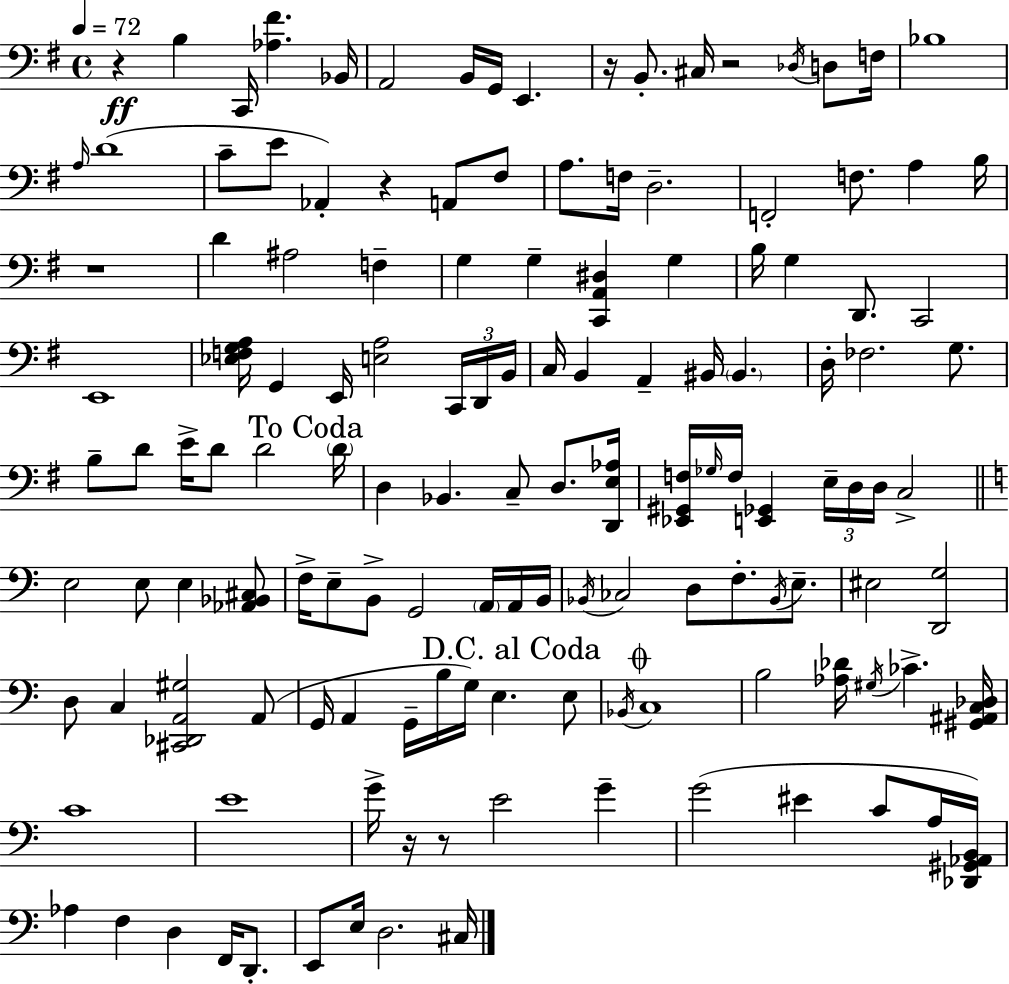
X:1
T:
M:C
L:1/8
Q:1/4=72
K:Em clef=bass
!ff!z2 B,2 C,,/2 [_A,F]3 _B,,/2 | A,,4 B,,/2 G,,/2 E,,3 | z/2 .B,,3/2 ^C,/2 z4 {/_D,/2} =D, =F,/2 | _B,8 |
{A,/2} (D8 | !tenuto!C E ._A,,2) z2 =A,, F, | A,3/2 =F,/2 !tenuto!D,6 | .=F,,4 =F,3/2 A,2 B,/2 |
z8 | D2 ^A,4 !tenuto!=F,2 | G,2 !tenuto!G,2 [C,,A,,^D,]2 G,2 | B,/2 G,2 D,,3/2 C,,4 |
E,,8 | [_E,=F,G,A,]/2 G,,2 =E,,/2 [=E,A,]4 (3C,,/2 D,,/2 B,,/2 | C,/2 B,,2 !tenuto!A,,2 ^B,,/2 ^B,,3 | .D,/2 _F,6 G,3/2 |
!tenuto!B, D !accent!E/2 D D4 D/2 "^To Coda"| D,2 _B,,3 !tenuto!C, D,3/2 [D,,E,_A,]/2 | [_E,,^G,,=F,]/2 {_G,/2} =F,/2 [=E,,_G,,]2 (3!tenuto!=E,/2 D,/2 D,/2 !accent!C,4 ||
K:Am clef=bass
E,4 E, E,2 [_A,,_B,,^C,] | !accent!F,/2 !tenuto!E, !accent!B,, G,,4 A,,/2 A,,/2 B,,/2 | {/_B,,/2} _C,4 D, .F,3/2 {/_B,,/2} !tenuto!E,3/2 | ^E,4 [D,,G,]4 |
D, C,2 [^C,,_D,,A,,^G,]4 (A,, | G,,/2 A,,2 !tenuto!G,,/2 B,/2 G,/2) E,3 E, "^D.C. al Coda"| {/_B,,/2} !coda!C,8 | B,4 [_A,_D]/2 {/^G,/2} !accent!_C3 [^G,,^A,,=C,_D,]/2 |
C8 | E8 | !accent!G/2 z/2 z E4 !tenuto!G2 | (G4 ^E2 C A,/2 [_D,,^G,,_A,,B,,]/2) |
_A,2 F,2 D,2 F,,/2 .D,,3/2 | E,, E,/2 D,6 ^C,/2 |]